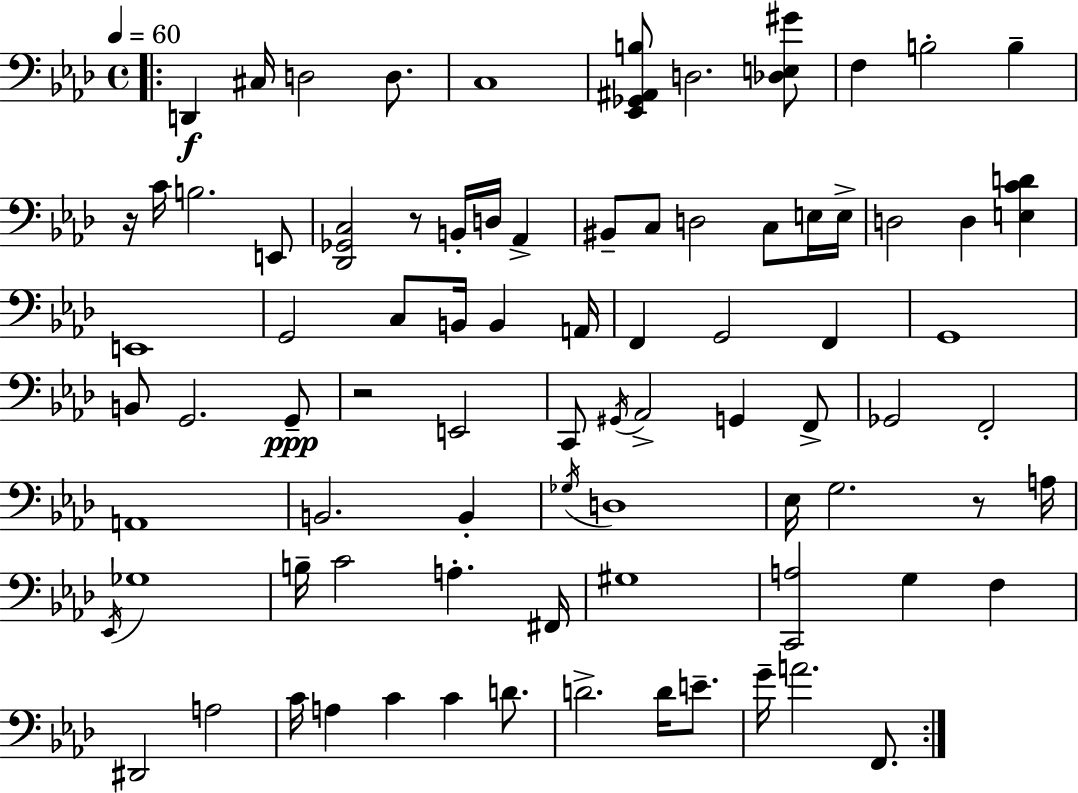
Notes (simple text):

D2/q C#3/s D3/h D3/e. C3/w [Eb2,Gb2,A#2,B3]/e D3/h. [Db3,E3,G#4]/e F3/q B3/h B3/q R/s C4/s B3/h. E2/e [Db2,Gb2,C3]/h R/e B2/s D3/s Ab2/q B#2/e C3/e D3/h C3/e E3/s E3/s D3/h D3/q [E3,C4,D4]/q E2/w G2/h C3/e B2/s B2/q A2/s F2/q G2/h F2/q G2/w B2/e G2/h. G2/e R/h E2/h C2/e {G#2/s} Ab2/h G2/q F2/e Gb2/h F2/h A2/w B2/h. B2/q {Gb3/s} D3/w Eb3/s G3/h. R/e A3/s {Eb2/s} Gb3/w B3/s C4/h A3/q. F#2/s G#3/w [C2,A3]/h G3/q F3/q D#2/h A3/h C4/s A3/q C4/q C4/q D4/e. D4/h. D4/s E4/e. G4/s A4/h. F2/e.